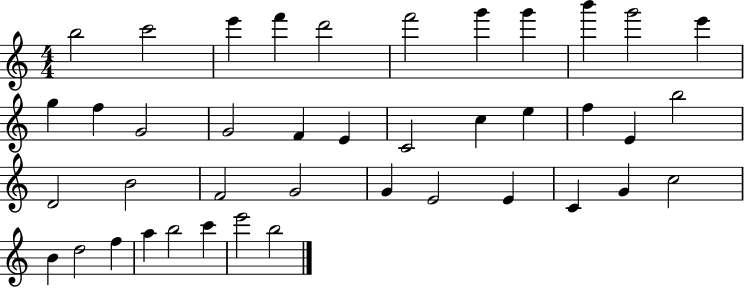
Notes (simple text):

B5/h C6/h E6/q F6/q D6/h F6/h G6/q G6/q B6/q G6/h E6/q G5/q F5/q G4/h G4/h F4/q E4/q C4/h C5/q E5/q F5/q E4/q B5/h D4/h B4/h F4/h G4/h G4/q E4/h E4/q C4/q G4/q C5/h B4/q D5/h F5/q A5/q B5/h C6/q E6/h B5/h